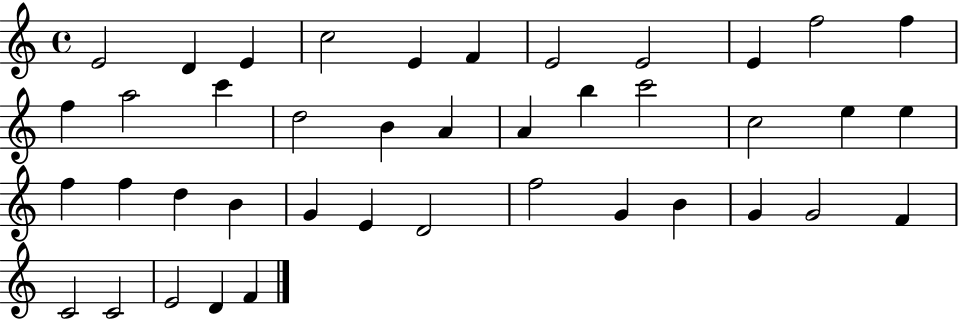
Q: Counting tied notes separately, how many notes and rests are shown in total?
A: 41